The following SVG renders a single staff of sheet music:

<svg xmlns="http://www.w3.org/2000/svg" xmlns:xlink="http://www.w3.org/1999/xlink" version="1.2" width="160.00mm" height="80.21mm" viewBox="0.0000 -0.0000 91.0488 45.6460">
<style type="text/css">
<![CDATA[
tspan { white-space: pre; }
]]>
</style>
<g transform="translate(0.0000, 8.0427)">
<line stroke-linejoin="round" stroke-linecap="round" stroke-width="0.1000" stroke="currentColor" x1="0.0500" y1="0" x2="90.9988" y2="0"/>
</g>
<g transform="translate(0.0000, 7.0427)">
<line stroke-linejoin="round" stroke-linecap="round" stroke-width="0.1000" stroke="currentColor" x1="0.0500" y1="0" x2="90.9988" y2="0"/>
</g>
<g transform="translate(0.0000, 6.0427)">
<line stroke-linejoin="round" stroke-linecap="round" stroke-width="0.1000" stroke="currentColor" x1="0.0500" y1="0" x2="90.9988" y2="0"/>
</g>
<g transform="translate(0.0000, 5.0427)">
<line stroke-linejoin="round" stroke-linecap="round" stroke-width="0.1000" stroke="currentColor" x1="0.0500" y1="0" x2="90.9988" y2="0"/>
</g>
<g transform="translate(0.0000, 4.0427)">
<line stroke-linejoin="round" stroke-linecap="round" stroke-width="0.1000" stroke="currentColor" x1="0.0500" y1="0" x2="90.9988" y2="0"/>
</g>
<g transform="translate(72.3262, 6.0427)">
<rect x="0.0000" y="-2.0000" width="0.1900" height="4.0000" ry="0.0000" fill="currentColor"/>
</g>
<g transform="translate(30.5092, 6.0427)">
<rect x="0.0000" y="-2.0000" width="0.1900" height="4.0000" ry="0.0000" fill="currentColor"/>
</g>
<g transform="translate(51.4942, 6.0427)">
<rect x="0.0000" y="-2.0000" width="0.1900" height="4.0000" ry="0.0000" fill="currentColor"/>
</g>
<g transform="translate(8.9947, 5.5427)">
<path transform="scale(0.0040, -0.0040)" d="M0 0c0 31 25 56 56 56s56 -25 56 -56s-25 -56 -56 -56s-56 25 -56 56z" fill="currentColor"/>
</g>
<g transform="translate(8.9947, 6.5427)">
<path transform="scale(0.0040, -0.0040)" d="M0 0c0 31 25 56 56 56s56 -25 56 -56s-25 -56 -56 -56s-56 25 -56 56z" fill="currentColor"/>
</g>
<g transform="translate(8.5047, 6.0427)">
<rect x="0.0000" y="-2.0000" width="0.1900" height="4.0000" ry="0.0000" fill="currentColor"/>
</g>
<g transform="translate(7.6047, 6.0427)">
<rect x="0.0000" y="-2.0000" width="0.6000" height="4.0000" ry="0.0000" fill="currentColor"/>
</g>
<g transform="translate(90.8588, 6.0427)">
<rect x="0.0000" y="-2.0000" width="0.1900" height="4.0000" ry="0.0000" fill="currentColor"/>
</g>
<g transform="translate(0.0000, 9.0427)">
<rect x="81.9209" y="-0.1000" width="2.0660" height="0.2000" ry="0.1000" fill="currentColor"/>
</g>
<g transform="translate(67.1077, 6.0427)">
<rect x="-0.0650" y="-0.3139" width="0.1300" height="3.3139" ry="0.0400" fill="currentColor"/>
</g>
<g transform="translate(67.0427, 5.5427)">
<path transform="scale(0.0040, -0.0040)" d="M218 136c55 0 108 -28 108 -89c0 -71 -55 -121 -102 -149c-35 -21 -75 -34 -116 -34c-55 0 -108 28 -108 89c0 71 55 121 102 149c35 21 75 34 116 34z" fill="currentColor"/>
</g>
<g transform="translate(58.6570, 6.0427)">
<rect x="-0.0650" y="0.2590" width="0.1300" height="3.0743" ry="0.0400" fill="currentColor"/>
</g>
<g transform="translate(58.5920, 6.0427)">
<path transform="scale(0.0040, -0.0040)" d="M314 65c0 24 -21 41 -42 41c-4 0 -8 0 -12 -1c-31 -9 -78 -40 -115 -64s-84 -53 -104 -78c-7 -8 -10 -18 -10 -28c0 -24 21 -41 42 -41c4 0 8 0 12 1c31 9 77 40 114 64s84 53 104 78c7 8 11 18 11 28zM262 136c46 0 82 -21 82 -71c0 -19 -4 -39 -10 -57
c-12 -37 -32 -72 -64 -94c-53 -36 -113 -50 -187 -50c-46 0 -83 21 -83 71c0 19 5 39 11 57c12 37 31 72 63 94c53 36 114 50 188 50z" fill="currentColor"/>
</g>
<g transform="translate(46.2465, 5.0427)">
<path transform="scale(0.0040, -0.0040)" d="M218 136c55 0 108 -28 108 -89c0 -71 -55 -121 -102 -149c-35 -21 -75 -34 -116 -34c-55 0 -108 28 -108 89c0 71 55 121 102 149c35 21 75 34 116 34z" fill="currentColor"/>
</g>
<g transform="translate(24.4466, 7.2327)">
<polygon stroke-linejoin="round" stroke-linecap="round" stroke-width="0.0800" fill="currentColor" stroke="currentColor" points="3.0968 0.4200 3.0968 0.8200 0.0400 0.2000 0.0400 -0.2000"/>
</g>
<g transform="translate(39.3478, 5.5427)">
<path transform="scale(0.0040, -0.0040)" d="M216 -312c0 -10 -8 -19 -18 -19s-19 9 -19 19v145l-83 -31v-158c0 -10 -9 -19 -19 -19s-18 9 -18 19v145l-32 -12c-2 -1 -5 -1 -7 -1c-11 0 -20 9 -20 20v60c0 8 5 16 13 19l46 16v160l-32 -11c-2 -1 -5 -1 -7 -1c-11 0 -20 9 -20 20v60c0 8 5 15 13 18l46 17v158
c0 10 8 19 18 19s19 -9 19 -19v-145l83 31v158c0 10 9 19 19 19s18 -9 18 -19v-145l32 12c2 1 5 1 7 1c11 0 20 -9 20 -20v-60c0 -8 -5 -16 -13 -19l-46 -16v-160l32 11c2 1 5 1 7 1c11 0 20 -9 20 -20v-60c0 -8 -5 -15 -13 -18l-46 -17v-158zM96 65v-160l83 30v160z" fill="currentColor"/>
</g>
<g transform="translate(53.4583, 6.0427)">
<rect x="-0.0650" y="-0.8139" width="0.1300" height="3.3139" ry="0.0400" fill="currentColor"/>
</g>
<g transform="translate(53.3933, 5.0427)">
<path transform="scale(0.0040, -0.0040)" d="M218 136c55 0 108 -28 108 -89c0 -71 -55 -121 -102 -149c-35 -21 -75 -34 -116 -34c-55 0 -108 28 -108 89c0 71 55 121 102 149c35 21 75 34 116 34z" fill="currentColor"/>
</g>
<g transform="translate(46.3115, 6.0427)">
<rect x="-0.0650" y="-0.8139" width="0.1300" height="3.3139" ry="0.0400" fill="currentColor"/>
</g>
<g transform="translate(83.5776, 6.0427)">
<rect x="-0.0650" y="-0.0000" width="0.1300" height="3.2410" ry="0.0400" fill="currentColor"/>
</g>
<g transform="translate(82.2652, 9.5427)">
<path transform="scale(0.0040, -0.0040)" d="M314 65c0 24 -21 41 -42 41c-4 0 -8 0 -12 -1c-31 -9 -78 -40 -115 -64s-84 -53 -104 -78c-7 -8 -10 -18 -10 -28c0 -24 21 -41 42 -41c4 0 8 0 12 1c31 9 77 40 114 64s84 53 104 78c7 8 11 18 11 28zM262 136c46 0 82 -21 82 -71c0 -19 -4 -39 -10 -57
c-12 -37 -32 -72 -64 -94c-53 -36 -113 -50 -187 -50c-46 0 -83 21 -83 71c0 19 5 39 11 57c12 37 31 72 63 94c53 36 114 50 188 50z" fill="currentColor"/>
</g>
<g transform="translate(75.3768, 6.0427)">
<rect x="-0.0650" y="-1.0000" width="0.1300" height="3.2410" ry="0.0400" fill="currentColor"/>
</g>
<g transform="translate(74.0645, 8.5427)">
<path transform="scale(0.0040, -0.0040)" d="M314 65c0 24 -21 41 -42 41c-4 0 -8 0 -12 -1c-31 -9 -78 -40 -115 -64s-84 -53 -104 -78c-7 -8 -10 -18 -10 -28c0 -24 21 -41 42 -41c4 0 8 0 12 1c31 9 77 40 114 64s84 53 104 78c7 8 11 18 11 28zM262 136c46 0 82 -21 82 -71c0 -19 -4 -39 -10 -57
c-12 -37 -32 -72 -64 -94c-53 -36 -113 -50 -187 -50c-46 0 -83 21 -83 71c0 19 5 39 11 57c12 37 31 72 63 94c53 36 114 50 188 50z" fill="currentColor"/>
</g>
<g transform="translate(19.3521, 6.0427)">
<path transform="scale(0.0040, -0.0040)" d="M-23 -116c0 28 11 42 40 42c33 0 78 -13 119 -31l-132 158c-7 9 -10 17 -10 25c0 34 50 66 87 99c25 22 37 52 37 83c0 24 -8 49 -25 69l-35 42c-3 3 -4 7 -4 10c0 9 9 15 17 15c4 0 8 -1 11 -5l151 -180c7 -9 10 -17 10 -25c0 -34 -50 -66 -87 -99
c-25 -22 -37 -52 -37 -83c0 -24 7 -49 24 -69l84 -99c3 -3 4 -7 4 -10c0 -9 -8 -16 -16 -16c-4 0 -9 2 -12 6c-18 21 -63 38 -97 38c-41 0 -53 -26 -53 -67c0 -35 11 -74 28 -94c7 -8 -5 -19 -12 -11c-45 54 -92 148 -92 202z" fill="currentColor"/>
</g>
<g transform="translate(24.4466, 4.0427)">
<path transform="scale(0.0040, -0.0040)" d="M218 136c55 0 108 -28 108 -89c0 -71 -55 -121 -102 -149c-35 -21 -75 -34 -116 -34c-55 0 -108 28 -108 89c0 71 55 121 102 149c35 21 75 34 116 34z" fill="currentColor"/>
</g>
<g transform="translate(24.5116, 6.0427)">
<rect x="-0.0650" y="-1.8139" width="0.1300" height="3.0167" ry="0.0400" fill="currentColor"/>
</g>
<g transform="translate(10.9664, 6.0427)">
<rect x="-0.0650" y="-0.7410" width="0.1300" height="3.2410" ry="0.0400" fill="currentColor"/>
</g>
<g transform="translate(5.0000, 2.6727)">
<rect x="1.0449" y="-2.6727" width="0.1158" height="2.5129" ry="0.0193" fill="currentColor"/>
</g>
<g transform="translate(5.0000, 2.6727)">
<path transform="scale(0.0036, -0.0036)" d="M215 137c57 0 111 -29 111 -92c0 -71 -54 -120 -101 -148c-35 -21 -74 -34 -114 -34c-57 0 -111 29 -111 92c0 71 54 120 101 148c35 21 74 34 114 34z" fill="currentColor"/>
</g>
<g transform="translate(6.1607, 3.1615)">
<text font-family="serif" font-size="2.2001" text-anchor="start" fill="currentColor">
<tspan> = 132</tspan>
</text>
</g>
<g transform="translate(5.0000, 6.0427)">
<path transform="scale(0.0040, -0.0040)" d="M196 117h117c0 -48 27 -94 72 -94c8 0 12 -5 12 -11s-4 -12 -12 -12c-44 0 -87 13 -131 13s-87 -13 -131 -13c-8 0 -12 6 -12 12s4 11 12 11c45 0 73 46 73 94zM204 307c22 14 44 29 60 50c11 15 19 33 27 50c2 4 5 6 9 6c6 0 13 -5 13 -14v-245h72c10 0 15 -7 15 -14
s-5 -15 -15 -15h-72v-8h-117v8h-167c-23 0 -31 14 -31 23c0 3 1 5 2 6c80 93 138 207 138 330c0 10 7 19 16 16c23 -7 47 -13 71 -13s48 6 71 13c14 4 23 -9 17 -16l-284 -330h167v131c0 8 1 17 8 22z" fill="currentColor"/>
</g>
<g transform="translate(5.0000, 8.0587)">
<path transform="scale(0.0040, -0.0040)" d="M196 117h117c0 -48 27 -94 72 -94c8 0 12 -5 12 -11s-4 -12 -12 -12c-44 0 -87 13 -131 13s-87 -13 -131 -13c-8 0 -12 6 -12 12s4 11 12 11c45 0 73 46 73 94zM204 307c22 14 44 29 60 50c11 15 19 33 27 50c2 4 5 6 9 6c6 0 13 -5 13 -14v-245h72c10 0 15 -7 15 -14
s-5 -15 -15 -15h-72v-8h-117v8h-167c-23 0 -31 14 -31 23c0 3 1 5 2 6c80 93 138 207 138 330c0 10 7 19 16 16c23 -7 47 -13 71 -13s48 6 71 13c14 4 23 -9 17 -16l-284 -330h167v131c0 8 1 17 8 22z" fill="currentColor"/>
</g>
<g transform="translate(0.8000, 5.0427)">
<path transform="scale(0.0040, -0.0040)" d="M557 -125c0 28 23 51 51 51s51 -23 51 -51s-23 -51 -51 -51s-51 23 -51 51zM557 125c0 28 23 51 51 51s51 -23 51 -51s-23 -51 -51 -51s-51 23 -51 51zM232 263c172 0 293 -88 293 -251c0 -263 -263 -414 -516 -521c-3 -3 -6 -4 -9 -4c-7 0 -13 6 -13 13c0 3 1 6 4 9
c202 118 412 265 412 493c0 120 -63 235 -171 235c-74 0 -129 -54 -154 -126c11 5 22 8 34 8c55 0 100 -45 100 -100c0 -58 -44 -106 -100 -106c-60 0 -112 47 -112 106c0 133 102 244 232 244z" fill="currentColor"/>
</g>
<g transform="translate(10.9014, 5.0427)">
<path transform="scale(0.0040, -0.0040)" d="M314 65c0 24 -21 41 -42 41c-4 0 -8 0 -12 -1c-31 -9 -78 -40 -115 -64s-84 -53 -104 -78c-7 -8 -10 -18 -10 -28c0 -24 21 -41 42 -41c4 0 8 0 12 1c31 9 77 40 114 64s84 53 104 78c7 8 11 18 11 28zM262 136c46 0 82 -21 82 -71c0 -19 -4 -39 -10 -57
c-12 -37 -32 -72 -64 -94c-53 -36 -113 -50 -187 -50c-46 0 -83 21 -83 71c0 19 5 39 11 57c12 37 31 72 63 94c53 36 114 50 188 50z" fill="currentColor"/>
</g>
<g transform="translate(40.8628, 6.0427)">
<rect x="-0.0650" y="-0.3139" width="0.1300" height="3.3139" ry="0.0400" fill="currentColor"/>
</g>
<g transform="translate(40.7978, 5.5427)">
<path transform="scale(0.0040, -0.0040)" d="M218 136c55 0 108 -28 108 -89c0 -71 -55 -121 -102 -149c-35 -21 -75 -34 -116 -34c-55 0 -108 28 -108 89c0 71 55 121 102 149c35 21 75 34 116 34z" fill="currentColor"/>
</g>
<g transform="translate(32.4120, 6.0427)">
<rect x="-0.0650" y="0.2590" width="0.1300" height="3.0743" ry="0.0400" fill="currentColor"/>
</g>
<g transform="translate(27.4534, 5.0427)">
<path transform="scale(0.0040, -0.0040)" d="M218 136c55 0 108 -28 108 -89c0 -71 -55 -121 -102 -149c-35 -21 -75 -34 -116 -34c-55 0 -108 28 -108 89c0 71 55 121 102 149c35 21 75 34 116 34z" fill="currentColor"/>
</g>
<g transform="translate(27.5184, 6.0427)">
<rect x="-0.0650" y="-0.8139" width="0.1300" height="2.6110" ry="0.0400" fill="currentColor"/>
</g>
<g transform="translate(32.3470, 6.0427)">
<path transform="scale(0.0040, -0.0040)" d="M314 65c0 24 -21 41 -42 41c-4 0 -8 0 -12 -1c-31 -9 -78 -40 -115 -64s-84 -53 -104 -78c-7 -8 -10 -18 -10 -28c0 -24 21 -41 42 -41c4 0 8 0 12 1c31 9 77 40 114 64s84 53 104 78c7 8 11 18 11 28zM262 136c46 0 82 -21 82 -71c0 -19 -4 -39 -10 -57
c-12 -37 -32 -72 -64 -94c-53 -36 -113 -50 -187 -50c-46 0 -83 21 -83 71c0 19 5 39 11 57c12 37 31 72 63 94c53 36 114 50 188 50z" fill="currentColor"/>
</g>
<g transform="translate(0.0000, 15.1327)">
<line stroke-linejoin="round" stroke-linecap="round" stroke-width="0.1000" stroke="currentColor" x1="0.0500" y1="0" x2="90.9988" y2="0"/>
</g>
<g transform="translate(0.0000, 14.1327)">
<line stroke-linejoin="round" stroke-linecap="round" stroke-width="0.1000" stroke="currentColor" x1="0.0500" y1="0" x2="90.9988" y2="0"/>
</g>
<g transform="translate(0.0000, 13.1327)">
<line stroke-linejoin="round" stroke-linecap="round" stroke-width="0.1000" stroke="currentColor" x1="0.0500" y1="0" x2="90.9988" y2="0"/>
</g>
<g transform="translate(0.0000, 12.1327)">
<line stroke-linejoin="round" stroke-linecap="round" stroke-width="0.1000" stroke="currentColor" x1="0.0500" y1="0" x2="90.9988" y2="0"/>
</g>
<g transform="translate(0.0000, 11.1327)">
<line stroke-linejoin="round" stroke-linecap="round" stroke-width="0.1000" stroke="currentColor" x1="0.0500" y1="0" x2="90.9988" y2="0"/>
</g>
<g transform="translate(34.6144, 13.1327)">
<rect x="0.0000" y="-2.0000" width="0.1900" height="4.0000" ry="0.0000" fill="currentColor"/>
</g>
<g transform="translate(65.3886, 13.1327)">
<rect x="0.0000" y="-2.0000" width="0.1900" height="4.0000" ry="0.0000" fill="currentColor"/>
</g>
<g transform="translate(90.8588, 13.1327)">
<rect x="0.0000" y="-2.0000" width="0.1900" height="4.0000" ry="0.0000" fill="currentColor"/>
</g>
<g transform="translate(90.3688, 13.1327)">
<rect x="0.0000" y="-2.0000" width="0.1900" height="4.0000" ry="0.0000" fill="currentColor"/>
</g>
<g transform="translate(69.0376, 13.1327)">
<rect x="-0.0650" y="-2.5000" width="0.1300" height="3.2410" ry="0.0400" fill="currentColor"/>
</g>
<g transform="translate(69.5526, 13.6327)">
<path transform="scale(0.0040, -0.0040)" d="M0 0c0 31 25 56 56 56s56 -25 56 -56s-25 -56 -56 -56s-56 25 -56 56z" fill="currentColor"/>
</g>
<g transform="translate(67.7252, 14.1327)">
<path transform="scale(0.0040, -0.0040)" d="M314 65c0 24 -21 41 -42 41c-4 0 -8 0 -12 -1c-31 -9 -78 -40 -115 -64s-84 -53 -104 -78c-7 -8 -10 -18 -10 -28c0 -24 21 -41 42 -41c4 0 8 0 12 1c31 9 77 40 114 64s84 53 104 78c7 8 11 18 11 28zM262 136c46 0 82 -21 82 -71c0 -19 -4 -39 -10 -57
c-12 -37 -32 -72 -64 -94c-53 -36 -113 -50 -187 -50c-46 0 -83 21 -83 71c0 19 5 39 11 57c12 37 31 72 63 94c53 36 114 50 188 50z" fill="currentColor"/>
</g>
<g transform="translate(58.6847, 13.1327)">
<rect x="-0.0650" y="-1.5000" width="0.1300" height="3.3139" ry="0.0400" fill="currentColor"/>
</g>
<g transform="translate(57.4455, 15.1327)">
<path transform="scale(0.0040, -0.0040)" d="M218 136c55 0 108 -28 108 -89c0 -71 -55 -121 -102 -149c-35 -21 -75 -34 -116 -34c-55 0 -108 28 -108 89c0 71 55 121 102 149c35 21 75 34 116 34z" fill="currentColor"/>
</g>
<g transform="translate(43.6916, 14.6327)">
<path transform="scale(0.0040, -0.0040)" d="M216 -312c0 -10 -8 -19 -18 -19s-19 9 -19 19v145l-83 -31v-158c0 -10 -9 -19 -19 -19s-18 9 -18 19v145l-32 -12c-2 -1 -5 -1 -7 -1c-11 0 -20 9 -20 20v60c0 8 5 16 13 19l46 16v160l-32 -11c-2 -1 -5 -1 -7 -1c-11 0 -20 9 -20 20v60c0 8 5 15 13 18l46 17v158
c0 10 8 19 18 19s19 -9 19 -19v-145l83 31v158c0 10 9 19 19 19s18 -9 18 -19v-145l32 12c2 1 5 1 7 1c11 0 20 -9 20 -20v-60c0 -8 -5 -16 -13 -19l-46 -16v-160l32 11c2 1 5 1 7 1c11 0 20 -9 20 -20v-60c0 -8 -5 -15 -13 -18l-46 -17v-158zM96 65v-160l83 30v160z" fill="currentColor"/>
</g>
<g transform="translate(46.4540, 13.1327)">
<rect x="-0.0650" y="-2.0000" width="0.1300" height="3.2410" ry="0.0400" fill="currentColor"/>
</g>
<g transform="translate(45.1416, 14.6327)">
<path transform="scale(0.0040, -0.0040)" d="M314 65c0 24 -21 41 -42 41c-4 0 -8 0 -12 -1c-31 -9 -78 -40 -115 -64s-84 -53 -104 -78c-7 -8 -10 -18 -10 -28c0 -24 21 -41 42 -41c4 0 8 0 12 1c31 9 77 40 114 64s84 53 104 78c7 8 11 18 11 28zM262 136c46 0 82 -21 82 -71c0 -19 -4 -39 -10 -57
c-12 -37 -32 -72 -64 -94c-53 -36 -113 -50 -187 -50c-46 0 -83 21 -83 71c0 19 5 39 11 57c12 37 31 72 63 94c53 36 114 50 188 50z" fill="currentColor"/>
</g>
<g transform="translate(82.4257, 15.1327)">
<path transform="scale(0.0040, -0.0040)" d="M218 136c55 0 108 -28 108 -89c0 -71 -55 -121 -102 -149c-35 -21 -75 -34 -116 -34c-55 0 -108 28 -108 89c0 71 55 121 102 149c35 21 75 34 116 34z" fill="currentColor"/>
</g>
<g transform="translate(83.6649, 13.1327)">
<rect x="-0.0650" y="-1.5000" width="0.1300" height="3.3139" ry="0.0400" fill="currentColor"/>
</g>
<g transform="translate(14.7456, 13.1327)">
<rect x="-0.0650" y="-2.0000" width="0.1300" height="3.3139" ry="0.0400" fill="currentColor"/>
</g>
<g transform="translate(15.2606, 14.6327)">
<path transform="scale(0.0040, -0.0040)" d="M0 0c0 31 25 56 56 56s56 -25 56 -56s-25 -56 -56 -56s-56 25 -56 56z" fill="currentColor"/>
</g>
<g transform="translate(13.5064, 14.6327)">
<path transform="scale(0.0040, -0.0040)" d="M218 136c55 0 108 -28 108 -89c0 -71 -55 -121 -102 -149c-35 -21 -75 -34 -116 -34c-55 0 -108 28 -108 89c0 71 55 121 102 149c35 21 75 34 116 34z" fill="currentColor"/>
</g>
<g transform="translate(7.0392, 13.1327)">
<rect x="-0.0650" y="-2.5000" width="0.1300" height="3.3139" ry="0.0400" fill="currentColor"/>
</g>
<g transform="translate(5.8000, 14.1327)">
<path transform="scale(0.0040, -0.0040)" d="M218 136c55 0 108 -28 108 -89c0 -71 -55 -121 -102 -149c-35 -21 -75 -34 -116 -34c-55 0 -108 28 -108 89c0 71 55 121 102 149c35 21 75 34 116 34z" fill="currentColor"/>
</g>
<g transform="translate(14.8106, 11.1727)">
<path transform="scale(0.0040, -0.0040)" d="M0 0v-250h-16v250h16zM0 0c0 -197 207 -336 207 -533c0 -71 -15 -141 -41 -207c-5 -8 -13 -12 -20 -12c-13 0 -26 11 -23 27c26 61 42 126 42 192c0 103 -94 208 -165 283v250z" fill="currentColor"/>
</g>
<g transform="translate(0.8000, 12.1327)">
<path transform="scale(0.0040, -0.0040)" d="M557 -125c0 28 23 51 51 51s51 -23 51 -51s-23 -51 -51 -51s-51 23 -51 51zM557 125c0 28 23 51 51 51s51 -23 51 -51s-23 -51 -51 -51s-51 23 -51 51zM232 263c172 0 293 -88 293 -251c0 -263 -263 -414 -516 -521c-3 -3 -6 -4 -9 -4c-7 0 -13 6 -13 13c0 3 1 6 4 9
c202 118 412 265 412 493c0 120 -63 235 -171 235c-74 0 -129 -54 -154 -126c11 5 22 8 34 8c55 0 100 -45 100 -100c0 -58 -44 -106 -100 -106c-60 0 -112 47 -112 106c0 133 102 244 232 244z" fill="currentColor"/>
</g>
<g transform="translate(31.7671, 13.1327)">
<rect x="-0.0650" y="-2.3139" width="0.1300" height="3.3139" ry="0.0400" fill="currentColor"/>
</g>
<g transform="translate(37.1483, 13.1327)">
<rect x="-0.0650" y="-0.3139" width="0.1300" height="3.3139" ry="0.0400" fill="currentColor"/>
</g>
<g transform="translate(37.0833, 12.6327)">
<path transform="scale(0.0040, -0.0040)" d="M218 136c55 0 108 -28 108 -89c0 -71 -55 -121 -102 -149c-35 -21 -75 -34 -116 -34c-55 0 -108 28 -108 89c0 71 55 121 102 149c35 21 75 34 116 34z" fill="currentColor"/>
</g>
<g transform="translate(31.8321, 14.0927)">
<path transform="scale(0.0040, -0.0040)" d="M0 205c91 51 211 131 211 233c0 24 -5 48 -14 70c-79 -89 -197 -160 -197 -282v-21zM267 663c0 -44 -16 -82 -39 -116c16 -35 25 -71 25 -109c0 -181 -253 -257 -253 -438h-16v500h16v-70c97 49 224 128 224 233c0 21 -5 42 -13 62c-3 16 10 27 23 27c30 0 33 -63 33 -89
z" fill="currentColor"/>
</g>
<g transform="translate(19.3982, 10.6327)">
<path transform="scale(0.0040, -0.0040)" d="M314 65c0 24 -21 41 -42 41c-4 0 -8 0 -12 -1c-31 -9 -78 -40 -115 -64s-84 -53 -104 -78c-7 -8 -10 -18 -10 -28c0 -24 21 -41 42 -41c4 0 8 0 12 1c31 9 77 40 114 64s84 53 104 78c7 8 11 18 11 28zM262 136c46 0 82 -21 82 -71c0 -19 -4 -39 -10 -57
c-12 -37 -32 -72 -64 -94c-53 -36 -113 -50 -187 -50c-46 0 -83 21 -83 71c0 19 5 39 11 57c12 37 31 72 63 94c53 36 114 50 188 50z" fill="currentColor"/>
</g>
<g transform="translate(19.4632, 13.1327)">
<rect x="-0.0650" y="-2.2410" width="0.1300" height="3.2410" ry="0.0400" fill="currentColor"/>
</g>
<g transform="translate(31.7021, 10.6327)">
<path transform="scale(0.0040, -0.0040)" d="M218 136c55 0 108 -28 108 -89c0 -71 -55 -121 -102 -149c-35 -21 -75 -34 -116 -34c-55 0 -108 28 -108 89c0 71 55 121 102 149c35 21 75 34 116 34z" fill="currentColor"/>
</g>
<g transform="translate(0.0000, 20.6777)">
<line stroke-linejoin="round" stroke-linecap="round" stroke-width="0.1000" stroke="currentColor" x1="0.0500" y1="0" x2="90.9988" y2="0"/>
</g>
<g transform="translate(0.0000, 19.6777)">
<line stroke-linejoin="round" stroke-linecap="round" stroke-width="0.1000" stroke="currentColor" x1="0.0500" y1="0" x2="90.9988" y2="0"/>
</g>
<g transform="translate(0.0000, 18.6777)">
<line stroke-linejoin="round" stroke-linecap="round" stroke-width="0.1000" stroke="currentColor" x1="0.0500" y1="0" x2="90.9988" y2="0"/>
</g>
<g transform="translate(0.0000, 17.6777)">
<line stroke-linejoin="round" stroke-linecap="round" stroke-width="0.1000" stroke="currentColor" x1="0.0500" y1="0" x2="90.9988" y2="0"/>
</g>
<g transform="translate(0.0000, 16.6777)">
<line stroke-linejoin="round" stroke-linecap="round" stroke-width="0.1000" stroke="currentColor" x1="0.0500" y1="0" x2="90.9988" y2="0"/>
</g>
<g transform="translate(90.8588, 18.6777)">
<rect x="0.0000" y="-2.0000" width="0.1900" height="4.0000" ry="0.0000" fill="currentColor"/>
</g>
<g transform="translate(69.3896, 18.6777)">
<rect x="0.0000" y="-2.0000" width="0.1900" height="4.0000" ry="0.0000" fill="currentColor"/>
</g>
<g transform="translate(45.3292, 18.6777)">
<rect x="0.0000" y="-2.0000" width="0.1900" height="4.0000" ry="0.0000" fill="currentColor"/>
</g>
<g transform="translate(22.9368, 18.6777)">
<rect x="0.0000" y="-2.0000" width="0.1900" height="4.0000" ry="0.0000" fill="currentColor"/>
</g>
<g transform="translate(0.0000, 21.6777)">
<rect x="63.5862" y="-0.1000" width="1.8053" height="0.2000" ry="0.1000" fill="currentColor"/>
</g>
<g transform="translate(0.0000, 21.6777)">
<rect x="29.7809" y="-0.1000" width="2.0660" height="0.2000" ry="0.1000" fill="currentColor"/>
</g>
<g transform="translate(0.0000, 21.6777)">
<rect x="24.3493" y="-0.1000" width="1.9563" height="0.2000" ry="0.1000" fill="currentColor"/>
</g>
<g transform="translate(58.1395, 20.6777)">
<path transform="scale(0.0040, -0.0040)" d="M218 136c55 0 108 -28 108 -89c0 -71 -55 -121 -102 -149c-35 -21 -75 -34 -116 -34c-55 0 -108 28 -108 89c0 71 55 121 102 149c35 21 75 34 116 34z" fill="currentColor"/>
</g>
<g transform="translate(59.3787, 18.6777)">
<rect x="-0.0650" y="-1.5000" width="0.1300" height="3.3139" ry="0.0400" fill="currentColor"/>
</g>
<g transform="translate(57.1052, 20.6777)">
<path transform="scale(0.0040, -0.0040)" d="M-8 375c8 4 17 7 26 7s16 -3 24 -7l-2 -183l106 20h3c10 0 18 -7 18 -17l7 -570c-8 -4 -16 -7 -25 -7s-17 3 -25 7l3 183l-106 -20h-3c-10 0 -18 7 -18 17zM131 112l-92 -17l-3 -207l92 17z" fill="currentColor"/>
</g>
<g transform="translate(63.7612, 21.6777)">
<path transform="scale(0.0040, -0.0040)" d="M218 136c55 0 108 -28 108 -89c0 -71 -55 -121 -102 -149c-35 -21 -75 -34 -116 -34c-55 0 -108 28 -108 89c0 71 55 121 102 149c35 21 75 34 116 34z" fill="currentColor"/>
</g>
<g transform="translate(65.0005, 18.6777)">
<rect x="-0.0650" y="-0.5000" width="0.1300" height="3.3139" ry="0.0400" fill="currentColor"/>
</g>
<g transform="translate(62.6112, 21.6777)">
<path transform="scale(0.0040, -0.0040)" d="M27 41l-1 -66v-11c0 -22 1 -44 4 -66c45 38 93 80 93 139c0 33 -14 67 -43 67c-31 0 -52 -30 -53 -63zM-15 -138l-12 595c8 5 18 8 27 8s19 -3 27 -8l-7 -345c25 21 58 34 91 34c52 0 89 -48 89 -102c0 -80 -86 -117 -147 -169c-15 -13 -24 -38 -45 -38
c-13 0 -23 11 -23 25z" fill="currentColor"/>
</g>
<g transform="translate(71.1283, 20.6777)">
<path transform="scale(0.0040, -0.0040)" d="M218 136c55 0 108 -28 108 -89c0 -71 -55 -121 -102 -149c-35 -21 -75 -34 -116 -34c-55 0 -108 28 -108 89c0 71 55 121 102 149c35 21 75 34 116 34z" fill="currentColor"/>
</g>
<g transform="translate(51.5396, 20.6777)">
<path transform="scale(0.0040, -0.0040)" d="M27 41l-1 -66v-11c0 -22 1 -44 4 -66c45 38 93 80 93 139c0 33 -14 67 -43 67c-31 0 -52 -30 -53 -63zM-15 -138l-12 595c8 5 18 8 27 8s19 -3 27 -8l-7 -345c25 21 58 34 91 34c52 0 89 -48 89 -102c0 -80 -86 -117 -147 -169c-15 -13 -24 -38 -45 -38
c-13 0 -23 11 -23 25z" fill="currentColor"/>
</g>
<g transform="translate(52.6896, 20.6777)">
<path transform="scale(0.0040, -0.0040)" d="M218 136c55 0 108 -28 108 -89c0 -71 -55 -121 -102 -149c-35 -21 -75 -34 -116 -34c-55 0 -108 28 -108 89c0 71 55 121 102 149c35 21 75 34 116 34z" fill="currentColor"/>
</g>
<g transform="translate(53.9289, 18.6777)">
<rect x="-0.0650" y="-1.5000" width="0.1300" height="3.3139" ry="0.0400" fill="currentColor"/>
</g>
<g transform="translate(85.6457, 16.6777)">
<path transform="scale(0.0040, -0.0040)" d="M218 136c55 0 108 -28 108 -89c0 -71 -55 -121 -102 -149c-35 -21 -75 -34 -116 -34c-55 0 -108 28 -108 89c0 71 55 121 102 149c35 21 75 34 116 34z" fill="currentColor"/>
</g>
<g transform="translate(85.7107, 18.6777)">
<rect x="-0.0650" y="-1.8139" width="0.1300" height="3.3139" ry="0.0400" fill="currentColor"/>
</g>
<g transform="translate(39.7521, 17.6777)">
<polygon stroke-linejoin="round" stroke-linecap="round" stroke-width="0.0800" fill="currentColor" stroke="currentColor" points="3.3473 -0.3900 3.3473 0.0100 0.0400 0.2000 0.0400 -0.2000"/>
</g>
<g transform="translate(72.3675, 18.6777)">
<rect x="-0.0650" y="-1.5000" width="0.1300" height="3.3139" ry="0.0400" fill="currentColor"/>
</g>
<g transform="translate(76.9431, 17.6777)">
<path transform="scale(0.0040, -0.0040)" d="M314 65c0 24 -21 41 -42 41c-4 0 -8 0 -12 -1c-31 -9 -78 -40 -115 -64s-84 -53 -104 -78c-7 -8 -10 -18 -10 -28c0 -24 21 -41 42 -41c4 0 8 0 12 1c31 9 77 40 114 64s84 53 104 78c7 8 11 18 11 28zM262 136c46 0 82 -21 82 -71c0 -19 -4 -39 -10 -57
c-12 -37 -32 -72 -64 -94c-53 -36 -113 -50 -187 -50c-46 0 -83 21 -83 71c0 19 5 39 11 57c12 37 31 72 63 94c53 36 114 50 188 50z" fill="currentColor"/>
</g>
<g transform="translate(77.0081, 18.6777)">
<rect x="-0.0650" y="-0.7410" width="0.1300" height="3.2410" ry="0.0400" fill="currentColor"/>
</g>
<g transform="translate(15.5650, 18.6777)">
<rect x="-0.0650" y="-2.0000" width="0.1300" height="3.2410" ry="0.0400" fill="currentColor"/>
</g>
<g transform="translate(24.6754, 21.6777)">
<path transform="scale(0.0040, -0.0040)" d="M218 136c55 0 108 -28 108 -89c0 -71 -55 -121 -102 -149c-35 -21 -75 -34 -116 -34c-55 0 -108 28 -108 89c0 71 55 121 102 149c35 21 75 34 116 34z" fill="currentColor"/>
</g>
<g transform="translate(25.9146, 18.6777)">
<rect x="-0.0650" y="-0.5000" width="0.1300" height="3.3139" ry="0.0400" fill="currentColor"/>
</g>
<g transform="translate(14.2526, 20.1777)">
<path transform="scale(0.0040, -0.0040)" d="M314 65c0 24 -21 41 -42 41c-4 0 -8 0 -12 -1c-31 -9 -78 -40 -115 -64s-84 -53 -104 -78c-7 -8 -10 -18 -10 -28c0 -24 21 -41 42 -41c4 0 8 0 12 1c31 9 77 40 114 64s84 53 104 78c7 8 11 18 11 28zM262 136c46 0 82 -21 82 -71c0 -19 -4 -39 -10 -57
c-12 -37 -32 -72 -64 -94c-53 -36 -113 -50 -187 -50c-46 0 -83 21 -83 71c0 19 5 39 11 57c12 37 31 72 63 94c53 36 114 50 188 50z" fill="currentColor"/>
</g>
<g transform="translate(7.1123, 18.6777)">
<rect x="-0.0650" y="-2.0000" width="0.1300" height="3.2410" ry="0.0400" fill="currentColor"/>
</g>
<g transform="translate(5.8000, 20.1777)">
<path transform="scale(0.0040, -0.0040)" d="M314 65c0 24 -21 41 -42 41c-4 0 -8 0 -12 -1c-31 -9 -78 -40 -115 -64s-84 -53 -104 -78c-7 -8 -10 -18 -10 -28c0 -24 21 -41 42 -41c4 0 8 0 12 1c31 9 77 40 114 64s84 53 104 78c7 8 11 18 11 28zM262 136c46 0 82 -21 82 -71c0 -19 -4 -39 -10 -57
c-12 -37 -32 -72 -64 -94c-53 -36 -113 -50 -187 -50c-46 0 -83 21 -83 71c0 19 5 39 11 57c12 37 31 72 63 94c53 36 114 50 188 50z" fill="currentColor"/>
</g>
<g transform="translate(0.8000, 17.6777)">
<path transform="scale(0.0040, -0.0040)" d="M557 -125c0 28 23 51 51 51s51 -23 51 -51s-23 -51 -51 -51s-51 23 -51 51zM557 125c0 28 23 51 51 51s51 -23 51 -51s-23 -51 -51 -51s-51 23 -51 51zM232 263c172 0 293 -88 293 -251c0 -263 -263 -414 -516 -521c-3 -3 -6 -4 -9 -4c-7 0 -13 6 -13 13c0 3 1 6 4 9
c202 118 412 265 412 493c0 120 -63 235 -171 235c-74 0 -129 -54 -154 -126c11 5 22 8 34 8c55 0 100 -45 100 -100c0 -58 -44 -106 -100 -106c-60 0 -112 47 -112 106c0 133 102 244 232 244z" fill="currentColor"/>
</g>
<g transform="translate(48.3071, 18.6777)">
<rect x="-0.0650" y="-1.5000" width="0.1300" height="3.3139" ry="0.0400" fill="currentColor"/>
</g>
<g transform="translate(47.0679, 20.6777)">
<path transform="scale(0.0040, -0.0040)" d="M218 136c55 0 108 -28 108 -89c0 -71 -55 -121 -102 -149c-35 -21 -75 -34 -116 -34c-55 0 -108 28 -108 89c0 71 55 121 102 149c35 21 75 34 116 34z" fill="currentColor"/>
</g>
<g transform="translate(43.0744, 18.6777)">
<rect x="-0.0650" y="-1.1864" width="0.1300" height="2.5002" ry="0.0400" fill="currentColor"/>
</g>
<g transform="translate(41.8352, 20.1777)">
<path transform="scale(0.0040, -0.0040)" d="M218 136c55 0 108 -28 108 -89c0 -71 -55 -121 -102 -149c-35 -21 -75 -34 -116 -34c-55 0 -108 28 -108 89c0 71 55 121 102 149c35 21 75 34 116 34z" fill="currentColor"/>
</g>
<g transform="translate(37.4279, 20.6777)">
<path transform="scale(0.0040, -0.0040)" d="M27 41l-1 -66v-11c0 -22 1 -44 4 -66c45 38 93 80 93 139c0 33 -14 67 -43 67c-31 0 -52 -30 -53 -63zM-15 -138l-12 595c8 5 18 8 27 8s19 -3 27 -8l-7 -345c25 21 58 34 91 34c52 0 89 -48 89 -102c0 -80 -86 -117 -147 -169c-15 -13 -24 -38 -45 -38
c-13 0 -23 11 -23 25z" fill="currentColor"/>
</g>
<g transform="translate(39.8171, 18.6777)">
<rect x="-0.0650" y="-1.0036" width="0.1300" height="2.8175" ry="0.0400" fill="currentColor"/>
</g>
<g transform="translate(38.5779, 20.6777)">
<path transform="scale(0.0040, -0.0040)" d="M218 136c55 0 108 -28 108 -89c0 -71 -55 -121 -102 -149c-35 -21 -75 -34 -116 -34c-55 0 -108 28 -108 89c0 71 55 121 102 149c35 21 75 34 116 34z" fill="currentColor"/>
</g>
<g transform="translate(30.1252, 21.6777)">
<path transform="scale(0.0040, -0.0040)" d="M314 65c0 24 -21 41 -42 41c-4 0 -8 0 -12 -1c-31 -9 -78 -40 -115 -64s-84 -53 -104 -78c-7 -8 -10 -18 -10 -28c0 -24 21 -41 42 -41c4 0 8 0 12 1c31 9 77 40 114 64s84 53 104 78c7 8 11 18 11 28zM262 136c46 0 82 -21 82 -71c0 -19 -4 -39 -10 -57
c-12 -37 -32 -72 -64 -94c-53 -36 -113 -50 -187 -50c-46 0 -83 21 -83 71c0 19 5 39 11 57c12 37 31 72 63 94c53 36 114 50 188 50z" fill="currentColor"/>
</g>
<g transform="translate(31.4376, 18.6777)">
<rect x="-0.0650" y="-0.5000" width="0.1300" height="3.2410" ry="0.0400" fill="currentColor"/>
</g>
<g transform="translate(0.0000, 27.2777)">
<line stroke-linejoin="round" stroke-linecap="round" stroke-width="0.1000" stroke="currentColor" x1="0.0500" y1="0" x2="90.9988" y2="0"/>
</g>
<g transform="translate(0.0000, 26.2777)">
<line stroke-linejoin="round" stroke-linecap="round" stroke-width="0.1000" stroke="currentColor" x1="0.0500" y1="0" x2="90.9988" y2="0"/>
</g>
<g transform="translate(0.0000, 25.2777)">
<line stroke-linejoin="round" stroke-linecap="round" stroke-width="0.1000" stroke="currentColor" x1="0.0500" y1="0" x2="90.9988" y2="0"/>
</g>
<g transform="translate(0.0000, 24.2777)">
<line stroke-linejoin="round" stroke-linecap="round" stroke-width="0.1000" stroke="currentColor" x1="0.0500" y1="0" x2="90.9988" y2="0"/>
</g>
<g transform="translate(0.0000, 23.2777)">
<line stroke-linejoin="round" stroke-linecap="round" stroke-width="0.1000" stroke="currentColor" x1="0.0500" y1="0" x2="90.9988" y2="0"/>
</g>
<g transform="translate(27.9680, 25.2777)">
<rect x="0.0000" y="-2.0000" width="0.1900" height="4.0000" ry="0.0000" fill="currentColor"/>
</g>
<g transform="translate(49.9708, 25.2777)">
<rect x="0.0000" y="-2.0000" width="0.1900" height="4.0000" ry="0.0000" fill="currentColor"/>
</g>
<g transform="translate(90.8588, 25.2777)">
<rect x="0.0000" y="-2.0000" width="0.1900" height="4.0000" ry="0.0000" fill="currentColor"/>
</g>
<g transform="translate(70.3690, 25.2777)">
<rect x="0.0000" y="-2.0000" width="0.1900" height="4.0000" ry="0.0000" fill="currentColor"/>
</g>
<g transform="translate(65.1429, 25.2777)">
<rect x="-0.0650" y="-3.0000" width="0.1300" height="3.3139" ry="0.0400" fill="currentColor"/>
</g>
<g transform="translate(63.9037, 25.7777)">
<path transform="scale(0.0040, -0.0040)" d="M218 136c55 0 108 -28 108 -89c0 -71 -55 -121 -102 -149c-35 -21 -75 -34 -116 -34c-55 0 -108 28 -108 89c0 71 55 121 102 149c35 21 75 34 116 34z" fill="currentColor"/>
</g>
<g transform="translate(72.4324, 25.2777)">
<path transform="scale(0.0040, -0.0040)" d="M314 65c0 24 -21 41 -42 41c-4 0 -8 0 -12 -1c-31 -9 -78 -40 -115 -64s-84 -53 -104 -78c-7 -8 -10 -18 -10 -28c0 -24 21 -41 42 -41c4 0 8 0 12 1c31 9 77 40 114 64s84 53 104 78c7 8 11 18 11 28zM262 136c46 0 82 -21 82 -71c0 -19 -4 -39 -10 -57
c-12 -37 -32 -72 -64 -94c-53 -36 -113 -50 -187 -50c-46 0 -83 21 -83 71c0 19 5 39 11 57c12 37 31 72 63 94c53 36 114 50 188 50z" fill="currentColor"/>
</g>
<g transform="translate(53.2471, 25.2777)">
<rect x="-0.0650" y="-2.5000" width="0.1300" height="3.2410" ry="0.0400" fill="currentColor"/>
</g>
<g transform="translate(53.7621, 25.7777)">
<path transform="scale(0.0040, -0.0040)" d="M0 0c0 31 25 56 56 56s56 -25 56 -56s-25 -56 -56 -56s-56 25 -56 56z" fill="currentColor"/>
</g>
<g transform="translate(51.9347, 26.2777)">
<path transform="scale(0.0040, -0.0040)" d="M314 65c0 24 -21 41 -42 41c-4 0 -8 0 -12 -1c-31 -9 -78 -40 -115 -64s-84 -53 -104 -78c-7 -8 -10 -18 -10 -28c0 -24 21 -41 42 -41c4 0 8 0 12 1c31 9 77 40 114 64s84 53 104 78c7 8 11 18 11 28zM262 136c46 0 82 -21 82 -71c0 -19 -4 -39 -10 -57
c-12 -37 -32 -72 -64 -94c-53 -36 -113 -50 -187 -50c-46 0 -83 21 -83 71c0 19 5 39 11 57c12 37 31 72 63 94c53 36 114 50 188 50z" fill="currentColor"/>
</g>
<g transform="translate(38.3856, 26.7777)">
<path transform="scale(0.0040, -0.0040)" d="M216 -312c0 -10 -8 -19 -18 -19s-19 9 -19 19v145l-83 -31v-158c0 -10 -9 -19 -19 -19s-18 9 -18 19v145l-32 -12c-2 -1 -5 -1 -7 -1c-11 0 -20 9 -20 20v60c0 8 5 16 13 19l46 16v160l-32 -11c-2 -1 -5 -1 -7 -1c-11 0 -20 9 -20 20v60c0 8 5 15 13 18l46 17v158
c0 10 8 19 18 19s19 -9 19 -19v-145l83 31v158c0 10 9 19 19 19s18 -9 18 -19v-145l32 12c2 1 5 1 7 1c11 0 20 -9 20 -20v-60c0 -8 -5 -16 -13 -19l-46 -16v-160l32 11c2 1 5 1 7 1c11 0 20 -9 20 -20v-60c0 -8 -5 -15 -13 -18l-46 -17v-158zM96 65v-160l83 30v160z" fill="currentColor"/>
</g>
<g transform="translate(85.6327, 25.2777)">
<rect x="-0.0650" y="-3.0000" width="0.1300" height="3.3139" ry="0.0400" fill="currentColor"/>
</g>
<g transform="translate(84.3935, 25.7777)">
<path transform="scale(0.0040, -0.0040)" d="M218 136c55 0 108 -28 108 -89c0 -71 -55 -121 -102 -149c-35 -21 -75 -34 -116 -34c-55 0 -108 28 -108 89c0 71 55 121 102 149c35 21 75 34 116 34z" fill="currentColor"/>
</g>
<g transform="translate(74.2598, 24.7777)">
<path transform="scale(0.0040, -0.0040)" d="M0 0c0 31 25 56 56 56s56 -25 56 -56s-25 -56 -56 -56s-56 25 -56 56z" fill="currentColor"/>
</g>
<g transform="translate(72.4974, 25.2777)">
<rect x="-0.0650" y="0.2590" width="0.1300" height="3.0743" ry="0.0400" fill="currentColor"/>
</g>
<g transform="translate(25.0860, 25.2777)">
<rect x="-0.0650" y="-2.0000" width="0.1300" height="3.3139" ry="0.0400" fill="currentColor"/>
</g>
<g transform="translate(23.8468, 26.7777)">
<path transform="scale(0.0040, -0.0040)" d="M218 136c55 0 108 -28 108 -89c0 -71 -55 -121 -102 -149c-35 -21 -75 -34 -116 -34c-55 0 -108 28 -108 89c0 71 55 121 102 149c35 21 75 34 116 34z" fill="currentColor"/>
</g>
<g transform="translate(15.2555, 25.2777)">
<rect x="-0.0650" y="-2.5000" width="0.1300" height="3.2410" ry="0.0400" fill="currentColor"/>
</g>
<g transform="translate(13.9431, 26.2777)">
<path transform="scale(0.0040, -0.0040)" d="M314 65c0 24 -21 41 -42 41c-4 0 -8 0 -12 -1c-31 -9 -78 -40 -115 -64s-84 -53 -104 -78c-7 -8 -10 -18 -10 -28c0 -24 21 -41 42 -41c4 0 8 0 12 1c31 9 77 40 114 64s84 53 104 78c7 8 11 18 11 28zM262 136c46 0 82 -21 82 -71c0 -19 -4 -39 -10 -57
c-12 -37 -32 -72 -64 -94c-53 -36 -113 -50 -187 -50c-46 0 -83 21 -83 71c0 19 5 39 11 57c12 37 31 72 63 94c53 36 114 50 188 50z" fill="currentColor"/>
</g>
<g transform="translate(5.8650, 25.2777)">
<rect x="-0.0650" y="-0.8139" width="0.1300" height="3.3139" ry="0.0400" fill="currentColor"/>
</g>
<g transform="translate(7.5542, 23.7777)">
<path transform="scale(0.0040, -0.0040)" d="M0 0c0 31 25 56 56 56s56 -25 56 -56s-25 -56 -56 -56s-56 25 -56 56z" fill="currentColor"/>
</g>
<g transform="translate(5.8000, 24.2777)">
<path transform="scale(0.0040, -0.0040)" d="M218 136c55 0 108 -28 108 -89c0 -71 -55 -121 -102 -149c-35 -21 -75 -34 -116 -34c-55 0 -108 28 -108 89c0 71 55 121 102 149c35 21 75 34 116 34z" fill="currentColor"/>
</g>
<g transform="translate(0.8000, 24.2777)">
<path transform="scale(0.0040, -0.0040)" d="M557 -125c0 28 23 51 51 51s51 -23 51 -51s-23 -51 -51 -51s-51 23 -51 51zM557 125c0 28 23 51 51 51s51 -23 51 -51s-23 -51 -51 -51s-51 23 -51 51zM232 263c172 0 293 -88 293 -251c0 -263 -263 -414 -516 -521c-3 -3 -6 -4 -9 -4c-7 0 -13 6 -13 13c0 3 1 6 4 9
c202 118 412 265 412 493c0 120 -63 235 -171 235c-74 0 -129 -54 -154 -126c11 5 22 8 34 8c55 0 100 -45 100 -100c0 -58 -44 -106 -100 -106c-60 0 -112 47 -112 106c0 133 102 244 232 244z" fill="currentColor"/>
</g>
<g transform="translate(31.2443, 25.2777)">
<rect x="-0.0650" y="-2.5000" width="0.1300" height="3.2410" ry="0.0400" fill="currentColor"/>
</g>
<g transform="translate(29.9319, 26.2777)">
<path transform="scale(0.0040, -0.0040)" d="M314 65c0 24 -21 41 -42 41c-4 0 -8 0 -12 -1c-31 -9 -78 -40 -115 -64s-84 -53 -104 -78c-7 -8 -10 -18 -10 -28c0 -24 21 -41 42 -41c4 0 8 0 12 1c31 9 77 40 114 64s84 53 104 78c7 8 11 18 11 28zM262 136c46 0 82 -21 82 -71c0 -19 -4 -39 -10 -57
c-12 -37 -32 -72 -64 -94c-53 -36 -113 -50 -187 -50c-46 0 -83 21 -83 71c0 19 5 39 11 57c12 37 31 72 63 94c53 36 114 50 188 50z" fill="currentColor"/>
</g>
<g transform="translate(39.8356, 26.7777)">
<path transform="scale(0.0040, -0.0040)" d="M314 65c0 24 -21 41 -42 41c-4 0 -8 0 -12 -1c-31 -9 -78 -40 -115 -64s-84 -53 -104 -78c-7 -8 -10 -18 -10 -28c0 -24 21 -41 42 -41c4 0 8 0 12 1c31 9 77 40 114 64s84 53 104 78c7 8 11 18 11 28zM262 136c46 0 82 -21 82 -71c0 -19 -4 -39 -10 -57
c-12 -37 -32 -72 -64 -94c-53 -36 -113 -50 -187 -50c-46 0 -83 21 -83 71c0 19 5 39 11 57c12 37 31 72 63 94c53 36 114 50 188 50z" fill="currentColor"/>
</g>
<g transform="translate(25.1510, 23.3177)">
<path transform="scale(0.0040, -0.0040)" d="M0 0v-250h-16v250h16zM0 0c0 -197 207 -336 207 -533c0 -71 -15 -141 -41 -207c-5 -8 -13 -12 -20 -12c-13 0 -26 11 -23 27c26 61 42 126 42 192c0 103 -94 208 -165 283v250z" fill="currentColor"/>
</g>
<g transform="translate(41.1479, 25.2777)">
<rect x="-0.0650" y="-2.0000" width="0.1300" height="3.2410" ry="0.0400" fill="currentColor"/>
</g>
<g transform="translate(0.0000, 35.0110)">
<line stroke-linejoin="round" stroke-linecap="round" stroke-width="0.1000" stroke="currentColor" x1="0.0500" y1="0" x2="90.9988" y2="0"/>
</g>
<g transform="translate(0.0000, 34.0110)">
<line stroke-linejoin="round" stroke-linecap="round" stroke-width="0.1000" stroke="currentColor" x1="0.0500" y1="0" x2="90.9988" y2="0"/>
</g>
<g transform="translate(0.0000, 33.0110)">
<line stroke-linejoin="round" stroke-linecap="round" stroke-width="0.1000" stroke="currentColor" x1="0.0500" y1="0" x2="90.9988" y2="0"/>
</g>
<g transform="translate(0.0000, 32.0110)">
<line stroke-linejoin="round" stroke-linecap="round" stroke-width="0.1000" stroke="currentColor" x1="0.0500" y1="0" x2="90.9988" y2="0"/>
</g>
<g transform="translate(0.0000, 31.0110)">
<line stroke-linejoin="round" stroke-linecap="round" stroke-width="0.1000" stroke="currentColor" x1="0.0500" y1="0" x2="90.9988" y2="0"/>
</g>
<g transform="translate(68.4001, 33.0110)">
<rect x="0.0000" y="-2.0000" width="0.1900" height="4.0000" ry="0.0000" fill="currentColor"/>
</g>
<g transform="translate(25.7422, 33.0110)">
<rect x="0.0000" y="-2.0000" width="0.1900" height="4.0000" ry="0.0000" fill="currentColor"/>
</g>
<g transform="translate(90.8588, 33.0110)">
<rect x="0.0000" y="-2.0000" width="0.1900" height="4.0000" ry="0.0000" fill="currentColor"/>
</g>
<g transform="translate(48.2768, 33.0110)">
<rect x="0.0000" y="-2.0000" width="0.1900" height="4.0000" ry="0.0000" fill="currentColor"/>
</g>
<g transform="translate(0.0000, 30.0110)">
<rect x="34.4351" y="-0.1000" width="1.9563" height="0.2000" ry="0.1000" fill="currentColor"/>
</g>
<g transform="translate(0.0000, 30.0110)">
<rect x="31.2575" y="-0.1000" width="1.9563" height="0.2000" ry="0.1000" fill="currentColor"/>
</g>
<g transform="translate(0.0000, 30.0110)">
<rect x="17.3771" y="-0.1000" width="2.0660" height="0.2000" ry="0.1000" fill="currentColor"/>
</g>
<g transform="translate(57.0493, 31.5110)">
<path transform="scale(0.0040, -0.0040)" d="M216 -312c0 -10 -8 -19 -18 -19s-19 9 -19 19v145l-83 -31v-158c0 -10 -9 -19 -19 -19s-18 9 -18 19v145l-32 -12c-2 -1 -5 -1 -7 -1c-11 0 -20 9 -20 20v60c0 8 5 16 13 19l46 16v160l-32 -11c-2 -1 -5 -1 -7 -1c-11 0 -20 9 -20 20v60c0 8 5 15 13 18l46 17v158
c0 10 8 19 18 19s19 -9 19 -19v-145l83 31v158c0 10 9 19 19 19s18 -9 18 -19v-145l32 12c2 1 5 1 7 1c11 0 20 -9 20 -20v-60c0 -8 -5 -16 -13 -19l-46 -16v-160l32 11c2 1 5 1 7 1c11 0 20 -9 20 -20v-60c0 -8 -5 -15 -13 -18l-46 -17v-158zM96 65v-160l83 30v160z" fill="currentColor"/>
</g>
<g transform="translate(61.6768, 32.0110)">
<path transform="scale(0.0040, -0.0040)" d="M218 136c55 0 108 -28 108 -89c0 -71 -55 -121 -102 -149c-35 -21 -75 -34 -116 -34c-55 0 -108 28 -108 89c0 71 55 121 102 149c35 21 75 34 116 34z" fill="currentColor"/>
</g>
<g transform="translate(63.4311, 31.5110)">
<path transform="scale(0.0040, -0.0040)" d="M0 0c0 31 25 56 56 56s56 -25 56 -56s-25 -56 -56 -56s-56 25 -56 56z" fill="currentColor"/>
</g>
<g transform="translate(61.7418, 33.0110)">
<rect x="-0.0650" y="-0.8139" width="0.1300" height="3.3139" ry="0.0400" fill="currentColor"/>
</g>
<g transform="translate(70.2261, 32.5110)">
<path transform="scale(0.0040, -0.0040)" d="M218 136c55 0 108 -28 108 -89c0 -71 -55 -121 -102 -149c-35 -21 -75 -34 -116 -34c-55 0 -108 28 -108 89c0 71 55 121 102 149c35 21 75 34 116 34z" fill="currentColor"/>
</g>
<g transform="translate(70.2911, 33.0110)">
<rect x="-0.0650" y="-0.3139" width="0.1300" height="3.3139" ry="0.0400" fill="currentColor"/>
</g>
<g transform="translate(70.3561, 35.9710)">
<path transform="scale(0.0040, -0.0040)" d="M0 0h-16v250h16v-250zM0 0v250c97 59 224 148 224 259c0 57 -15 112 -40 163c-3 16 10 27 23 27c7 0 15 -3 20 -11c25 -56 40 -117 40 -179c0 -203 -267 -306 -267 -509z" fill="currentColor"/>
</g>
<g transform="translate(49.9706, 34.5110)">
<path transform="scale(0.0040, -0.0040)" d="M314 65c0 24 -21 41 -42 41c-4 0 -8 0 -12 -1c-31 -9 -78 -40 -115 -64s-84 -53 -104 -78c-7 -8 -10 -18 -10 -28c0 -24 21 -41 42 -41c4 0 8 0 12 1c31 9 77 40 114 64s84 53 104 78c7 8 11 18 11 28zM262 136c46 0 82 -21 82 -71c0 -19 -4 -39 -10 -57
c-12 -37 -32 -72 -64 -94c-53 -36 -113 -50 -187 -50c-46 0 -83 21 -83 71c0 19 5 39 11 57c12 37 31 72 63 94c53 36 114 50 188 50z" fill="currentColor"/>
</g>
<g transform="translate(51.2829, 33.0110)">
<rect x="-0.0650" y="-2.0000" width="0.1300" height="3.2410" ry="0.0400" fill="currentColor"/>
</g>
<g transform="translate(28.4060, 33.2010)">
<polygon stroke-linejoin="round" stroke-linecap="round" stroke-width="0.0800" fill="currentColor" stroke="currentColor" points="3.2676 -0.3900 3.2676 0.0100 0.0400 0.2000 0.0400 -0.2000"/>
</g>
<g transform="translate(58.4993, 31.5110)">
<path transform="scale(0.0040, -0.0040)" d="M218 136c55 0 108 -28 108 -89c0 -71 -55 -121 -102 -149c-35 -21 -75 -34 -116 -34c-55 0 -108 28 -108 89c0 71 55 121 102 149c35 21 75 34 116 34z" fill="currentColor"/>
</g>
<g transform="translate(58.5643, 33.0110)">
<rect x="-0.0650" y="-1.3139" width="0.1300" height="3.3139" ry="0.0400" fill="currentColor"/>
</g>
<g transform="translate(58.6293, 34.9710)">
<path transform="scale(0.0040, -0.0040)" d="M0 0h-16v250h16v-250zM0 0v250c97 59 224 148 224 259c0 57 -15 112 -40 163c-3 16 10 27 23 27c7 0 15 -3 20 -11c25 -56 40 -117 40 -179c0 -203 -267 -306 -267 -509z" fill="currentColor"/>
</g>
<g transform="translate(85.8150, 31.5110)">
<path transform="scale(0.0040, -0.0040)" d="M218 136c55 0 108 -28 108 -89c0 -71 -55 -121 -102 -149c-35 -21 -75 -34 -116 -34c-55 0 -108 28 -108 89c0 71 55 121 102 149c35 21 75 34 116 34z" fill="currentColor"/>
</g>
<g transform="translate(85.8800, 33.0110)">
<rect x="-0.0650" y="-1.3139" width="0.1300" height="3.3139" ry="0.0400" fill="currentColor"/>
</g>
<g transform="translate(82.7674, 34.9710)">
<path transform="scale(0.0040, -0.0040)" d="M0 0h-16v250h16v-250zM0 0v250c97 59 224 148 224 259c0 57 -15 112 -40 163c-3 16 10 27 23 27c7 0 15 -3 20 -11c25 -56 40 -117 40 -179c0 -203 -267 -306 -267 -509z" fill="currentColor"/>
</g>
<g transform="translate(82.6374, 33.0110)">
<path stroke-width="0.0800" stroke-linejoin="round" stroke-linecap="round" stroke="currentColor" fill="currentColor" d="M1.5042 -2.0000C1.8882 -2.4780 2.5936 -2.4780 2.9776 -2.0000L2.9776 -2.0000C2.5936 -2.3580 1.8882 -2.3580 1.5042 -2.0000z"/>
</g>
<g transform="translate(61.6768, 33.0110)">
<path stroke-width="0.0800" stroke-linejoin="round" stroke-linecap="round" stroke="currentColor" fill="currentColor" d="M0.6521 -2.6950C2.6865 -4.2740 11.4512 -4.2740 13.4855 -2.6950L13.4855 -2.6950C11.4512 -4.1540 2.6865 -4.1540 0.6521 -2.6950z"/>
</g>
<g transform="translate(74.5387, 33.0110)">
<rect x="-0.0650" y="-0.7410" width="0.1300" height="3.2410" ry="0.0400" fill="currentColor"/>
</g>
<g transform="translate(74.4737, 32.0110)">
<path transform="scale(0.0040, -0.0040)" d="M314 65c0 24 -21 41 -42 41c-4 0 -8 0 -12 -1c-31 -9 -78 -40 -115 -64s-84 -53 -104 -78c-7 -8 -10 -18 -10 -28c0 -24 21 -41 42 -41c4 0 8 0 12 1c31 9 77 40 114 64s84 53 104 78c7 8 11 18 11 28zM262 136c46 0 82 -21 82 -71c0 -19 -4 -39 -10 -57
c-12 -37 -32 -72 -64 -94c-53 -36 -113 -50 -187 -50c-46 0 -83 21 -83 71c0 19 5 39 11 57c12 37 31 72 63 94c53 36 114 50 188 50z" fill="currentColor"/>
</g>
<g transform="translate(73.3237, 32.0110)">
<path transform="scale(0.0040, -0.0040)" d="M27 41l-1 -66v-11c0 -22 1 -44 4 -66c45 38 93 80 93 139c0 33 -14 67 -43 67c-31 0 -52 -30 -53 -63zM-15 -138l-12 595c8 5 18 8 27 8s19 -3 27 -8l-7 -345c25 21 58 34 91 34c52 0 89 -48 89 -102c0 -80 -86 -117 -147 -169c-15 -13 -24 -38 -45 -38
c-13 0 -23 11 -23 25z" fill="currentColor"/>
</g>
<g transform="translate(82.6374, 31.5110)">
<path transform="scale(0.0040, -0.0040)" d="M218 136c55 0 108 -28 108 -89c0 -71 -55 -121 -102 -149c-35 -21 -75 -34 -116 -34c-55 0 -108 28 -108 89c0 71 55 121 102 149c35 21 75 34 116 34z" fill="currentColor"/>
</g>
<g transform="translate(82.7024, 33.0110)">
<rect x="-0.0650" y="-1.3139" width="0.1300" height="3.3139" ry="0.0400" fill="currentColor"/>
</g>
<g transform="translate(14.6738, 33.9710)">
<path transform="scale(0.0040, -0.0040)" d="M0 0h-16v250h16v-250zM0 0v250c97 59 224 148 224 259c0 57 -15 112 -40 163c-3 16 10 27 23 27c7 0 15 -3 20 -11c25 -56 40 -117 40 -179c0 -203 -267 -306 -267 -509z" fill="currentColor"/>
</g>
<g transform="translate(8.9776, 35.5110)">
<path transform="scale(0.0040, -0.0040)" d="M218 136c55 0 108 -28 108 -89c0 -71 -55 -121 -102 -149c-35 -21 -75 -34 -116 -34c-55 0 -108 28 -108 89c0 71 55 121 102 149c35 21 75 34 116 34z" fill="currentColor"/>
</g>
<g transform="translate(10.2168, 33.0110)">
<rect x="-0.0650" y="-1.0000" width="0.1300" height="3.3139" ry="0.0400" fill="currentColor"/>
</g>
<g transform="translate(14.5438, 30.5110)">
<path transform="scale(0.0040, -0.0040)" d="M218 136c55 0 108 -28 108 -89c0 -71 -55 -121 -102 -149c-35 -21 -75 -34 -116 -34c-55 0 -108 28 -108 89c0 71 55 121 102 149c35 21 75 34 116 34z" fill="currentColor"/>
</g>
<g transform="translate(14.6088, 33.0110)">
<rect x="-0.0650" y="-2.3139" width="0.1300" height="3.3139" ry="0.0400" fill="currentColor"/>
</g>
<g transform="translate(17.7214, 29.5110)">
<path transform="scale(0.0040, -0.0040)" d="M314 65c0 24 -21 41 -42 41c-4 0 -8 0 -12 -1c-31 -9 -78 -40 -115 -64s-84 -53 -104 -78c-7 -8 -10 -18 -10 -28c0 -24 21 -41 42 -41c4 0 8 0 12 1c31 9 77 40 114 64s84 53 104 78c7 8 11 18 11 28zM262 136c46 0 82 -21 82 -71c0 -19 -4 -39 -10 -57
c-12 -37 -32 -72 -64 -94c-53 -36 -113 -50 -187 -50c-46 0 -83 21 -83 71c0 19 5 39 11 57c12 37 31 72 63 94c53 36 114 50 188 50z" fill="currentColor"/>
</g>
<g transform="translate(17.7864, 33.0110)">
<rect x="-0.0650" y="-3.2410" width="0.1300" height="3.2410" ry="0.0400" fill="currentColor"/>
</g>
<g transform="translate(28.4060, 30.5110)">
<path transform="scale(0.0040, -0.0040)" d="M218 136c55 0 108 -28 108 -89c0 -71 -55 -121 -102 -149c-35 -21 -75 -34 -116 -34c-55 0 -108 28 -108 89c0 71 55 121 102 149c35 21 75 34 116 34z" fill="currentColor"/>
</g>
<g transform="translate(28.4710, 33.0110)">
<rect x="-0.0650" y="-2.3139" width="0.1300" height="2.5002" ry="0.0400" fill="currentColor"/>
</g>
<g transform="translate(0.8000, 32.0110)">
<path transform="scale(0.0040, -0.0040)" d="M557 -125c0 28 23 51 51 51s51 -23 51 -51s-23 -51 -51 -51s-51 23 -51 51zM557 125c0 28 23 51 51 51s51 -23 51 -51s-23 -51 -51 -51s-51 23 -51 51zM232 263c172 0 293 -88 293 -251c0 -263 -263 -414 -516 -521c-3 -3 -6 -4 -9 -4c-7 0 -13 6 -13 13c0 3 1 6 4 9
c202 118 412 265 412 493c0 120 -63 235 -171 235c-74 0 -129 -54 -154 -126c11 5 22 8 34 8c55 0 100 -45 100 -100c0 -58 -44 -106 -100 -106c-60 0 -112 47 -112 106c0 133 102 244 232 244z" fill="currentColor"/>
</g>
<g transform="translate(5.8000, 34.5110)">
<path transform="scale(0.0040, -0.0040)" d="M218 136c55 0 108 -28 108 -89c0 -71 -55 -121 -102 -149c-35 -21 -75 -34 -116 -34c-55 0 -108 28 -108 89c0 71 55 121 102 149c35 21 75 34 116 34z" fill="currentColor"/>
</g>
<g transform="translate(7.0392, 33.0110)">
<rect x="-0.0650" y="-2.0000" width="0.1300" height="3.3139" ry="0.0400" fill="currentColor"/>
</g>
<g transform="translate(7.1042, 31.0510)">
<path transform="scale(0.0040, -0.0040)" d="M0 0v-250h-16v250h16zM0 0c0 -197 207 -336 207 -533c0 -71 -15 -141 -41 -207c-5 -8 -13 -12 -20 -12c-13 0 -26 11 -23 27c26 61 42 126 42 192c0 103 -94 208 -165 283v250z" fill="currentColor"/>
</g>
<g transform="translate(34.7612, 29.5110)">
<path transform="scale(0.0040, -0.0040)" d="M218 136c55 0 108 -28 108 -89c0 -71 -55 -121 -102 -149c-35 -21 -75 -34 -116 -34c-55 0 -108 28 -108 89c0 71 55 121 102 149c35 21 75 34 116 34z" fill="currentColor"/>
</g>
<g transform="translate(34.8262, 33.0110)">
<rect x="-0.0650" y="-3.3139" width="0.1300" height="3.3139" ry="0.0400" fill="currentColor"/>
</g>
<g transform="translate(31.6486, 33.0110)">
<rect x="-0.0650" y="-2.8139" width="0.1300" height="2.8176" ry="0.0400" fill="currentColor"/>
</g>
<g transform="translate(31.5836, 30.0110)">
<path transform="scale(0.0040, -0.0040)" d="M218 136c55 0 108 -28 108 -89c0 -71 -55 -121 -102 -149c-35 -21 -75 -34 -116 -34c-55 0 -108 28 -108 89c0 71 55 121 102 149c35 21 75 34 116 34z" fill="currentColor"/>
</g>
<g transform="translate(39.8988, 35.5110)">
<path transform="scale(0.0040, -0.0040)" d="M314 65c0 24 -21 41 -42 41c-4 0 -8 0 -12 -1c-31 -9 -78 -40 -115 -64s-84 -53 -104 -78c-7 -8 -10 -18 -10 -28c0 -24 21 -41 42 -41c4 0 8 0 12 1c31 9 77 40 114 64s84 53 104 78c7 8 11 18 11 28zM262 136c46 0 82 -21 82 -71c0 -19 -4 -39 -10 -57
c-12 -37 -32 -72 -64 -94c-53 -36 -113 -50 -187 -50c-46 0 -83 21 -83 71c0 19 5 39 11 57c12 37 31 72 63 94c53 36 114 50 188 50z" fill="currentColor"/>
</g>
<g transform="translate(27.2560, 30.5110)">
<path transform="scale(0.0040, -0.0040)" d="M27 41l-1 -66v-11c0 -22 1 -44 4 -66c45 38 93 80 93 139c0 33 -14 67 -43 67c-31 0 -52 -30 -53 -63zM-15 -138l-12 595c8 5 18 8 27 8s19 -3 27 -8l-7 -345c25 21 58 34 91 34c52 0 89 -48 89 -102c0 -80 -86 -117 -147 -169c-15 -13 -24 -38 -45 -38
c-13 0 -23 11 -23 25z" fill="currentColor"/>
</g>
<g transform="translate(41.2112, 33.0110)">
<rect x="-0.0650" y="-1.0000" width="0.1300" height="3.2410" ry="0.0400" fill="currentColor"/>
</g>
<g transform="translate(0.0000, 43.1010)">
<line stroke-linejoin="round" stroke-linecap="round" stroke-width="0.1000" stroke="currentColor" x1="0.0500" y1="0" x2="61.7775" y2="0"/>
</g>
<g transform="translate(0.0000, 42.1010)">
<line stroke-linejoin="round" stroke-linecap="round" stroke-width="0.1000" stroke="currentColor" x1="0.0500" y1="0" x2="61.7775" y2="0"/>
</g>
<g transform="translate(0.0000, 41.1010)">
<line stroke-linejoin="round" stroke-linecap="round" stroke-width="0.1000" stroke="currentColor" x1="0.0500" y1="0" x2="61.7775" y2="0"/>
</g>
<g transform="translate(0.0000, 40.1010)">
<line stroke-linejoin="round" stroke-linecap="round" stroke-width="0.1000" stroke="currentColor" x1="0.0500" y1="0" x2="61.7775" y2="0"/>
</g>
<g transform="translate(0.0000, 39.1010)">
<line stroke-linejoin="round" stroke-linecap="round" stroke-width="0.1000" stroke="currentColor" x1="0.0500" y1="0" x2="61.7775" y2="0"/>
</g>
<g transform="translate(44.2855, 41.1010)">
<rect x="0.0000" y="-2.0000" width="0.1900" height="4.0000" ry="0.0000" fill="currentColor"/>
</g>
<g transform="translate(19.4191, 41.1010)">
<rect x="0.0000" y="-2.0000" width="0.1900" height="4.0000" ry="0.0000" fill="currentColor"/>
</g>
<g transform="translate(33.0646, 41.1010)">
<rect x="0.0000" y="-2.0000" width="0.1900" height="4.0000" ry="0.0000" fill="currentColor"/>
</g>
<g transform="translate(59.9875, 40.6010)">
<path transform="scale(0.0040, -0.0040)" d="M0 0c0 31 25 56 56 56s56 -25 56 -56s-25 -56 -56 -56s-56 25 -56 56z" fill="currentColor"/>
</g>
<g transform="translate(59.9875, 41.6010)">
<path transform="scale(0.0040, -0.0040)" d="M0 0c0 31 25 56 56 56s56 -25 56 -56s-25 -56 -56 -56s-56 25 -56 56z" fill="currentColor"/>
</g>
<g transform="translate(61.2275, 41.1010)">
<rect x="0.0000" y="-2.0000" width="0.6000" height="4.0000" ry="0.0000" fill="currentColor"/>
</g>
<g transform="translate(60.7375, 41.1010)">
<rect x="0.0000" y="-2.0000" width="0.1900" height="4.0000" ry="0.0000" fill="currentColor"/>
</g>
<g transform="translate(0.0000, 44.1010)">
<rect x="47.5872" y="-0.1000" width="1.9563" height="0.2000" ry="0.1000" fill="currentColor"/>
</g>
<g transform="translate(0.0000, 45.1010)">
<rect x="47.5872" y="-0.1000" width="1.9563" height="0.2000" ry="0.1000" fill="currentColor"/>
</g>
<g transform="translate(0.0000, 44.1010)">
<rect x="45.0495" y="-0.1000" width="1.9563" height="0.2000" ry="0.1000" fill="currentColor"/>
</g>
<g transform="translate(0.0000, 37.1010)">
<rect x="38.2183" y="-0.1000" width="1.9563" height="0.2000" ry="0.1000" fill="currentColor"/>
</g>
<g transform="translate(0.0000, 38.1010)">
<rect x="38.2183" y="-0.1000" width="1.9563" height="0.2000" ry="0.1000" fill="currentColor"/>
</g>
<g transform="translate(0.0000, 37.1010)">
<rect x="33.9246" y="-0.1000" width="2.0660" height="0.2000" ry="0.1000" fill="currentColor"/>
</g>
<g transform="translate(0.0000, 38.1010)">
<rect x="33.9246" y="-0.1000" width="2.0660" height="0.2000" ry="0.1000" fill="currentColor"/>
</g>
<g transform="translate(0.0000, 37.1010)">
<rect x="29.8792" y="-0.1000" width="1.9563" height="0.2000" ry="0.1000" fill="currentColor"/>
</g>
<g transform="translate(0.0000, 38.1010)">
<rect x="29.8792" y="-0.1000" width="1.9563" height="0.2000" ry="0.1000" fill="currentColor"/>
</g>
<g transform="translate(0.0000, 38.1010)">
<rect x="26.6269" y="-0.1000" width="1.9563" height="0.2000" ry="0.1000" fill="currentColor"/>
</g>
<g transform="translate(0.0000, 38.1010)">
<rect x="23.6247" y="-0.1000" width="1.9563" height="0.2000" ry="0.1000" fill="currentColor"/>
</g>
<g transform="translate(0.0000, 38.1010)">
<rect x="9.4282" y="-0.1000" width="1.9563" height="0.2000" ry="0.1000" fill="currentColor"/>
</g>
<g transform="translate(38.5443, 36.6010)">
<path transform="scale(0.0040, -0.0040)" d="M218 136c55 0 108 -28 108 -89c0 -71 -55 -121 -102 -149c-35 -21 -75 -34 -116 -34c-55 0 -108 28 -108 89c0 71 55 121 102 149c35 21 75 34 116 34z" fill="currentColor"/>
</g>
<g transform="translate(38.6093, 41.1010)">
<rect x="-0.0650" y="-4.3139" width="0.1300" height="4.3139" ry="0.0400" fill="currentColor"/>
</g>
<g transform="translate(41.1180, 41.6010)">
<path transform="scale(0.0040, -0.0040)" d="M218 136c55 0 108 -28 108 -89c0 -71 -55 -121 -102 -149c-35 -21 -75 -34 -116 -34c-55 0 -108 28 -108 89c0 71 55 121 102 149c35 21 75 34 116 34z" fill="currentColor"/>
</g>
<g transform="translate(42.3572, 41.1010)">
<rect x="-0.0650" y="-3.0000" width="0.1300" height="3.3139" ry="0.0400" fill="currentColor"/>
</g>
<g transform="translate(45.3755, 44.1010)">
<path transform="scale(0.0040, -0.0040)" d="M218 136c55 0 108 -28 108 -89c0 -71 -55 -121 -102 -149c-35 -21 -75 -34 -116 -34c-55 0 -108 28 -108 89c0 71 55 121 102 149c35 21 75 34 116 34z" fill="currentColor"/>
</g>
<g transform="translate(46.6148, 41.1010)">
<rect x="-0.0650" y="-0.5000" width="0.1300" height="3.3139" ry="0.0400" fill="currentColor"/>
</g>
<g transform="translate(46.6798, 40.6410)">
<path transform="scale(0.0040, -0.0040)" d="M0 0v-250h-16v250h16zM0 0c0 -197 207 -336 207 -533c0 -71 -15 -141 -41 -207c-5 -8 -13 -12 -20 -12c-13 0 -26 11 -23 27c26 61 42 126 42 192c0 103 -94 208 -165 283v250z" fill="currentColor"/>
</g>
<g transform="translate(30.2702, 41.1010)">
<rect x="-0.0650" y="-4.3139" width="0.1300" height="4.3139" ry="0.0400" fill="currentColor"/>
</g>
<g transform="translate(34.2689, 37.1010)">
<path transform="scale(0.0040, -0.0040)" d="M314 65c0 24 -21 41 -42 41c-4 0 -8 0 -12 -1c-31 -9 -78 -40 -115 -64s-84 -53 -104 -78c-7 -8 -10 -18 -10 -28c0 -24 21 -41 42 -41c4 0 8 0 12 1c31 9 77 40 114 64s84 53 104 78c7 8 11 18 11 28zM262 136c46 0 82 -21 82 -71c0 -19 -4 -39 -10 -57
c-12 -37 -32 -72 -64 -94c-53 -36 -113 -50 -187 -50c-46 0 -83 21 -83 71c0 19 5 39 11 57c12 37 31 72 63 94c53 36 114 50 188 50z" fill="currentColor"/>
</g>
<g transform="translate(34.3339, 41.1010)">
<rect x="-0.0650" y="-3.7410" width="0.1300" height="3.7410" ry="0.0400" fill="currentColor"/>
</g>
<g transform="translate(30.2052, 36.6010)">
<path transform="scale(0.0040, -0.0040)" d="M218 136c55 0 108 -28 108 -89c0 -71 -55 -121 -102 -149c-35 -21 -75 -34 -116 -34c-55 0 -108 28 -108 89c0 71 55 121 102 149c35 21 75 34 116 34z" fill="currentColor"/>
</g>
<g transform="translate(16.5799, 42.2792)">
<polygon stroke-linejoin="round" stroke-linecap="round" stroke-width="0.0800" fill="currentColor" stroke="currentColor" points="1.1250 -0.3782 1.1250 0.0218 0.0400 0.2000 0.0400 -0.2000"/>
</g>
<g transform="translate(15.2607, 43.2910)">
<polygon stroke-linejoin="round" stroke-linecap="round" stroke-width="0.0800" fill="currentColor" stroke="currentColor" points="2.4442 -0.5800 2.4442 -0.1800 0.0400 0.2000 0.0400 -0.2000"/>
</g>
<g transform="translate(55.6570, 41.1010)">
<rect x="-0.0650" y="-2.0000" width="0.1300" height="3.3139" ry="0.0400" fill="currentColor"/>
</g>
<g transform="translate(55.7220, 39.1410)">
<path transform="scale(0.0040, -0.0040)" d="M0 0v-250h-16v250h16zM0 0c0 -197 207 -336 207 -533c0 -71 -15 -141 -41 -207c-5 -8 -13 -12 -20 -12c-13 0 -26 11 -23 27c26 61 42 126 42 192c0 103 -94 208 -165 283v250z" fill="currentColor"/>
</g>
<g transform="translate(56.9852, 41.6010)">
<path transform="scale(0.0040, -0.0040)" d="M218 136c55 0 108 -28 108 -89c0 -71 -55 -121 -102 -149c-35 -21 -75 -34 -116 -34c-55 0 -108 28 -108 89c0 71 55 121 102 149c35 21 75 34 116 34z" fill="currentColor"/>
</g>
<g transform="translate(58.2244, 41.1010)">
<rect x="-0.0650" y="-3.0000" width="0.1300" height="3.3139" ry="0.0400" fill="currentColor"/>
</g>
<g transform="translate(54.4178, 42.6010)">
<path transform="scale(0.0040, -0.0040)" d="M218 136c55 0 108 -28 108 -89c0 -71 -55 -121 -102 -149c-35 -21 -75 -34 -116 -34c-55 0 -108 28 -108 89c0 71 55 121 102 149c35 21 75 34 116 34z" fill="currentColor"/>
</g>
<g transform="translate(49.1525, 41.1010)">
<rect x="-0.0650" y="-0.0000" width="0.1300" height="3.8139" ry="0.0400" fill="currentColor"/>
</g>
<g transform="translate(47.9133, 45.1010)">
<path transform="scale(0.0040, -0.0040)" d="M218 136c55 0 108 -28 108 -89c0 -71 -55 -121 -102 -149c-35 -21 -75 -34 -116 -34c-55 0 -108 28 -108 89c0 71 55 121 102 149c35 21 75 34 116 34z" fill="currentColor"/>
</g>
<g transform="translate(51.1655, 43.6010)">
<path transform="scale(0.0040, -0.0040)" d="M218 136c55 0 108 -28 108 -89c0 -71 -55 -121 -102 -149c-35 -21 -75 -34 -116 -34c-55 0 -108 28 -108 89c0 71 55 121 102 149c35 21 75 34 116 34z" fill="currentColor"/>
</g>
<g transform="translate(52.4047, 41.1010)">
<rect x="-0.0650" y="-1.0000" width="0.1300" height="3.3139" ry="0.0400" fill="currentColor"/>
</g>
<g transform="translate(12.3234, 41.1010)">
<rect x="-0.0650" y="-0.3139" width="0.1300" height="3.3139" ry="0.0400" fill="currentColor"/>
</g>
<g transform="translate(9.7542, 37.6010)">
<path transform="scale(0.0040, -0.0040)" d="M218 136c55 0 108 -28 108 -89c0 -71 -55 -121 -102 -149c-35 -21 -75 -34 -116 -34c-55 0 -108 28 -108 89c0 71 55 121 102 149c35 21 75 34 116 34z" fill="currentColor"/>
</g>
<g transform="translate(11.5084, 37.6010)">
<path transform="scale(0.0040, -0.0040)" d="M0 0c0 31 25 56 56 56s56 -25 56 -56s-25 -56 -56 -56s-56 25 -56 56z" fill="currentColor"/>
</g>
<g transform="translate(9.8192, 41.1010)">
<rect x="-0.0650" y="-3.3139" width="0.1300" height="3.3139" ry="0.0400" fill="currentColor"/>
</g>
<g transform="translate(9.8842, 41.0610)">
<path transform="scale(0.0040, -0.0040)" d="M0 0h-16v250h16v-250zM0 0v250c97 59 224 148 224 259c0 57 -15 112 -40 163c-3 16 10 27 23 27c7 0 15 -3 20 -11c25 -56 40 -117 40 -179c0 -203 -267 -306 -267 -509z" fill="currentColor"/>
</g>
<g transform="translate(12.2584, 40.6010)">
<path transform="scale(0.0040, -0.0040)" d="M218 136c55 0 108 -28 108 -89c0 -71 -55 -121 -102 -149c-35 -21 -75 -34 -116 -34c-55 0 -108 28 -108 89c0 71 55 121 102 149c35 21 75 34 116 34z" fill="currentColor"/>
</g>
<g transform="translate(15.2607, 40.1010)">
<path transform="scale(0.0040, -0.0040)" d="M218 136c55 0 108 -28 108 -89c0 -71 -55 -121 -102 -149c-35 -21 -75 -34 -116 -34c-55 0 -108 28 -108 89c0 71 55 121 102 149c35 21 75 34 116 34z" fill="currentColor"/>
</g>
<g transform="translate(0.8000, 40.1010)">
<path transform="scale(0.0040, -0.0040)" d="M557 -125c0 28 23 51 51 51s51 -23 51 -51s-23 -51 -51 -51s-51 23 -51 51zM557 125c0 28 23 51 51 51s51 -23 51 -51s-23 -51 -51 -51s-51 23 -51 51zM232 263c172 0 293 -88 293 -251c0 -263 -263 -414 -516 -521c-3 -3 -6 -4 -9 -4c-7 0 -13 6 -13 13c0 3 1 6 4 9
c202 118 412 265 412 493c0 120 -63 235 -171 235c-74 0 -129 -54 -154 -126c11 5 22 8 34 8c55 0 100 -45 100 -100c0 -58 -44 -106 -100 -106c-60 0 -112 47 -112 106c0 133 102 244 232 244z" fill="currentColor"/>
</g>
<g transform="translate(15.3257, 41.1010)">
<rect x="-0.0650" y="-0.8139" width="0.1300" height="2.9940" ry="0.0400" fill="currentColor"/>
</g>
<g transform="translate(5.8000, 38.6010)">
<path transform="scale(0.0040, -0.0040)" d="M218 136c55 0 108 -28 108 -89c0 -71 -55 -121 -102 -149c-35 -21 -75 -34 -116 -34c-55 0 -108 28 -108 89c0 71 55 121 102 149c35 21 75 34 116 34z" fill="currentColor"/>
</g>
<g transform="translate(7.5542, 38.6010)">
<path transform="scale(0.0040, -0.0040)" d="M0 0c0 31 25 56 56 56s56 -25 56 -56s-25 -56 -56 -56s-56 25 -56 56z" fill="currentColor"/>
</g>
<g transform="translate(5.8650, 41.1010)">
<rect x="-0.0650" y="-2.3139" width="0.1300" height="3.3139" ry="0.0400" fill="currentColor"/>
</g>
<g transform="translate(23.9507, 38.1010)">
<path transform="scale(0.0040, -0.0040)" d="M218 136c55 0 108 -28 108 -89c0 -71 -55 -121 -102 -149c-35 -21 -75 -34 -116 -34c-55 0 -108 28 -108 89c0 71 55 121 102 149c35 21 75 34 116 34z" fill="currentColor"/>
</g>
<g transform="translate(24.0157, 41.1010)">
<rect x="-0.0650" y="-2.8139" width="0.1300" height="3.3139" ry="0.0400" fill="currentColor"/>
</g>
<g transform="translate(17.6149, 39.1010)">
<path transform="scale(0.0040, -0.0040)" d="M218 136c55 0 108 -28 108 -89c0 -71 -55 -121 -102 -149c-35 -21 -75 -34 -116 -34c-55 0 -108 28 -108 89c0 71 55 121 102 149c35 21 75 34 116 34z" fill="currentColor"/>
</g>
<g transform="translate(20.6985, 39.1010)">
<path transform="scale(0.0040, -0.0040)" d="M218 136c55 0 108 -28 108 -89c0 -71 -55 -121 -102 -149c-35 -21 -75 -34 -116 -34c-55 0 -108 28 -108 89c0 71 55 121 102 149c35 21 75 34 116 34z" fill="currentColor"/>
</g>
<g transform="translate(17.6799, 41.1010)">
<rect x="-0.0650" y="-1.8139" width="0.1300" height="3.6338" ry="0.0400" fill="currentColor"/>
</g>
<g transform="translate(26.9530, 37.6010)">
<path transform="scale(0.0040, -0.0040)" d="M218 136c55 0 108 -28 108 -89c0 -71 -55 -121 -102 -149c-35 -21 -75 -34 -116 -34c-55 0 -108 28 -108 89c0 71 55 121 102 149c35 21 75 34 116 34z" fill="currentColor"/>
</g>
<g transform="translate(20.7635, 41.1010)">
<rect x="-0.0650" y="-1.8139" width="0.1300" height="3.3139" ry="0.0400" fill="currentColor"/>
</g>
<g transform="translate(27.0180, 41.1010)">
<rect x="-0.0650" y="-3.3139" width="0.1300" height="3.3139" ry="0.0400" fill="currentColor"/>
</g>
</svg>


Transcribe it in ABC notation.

X:1
T:
M:4/4
L:1/8
Q:1/4=132
K:C clef=bass
|: F,4 z2 A, F, | D,4 ^E,2 F,2 | F,2 D,4 E,2 | F,,4 D,,4 |
B,,2 A,,3/2 B,4 B,/2 | E,2 ^A,,4 G,,2 | B,,6 G,,2 ||
K:C clef=bass
A,,4 A,,4 | E,,2 E,,4 _G,, A,, | G,,2 _G,,2 =G,,2 _E,,2 | G,,2 F,4 A,2 |
F,3 B,,4 A,, | B,,4 ^A,,4 | B,,6 C,2 | D,6 C,2 |
A,, F,,2 B, D4 | _B, C D2 F,,4 | A,,4 ^G, (F,3 | E, _F,4) G,- G,2 |
B,3 D3/2 E,2 F, A,/2 | A,2 C2 D2 F2 | E4 F2 C,2 | E,, C,,2 F,,2 A,, C,2 :|